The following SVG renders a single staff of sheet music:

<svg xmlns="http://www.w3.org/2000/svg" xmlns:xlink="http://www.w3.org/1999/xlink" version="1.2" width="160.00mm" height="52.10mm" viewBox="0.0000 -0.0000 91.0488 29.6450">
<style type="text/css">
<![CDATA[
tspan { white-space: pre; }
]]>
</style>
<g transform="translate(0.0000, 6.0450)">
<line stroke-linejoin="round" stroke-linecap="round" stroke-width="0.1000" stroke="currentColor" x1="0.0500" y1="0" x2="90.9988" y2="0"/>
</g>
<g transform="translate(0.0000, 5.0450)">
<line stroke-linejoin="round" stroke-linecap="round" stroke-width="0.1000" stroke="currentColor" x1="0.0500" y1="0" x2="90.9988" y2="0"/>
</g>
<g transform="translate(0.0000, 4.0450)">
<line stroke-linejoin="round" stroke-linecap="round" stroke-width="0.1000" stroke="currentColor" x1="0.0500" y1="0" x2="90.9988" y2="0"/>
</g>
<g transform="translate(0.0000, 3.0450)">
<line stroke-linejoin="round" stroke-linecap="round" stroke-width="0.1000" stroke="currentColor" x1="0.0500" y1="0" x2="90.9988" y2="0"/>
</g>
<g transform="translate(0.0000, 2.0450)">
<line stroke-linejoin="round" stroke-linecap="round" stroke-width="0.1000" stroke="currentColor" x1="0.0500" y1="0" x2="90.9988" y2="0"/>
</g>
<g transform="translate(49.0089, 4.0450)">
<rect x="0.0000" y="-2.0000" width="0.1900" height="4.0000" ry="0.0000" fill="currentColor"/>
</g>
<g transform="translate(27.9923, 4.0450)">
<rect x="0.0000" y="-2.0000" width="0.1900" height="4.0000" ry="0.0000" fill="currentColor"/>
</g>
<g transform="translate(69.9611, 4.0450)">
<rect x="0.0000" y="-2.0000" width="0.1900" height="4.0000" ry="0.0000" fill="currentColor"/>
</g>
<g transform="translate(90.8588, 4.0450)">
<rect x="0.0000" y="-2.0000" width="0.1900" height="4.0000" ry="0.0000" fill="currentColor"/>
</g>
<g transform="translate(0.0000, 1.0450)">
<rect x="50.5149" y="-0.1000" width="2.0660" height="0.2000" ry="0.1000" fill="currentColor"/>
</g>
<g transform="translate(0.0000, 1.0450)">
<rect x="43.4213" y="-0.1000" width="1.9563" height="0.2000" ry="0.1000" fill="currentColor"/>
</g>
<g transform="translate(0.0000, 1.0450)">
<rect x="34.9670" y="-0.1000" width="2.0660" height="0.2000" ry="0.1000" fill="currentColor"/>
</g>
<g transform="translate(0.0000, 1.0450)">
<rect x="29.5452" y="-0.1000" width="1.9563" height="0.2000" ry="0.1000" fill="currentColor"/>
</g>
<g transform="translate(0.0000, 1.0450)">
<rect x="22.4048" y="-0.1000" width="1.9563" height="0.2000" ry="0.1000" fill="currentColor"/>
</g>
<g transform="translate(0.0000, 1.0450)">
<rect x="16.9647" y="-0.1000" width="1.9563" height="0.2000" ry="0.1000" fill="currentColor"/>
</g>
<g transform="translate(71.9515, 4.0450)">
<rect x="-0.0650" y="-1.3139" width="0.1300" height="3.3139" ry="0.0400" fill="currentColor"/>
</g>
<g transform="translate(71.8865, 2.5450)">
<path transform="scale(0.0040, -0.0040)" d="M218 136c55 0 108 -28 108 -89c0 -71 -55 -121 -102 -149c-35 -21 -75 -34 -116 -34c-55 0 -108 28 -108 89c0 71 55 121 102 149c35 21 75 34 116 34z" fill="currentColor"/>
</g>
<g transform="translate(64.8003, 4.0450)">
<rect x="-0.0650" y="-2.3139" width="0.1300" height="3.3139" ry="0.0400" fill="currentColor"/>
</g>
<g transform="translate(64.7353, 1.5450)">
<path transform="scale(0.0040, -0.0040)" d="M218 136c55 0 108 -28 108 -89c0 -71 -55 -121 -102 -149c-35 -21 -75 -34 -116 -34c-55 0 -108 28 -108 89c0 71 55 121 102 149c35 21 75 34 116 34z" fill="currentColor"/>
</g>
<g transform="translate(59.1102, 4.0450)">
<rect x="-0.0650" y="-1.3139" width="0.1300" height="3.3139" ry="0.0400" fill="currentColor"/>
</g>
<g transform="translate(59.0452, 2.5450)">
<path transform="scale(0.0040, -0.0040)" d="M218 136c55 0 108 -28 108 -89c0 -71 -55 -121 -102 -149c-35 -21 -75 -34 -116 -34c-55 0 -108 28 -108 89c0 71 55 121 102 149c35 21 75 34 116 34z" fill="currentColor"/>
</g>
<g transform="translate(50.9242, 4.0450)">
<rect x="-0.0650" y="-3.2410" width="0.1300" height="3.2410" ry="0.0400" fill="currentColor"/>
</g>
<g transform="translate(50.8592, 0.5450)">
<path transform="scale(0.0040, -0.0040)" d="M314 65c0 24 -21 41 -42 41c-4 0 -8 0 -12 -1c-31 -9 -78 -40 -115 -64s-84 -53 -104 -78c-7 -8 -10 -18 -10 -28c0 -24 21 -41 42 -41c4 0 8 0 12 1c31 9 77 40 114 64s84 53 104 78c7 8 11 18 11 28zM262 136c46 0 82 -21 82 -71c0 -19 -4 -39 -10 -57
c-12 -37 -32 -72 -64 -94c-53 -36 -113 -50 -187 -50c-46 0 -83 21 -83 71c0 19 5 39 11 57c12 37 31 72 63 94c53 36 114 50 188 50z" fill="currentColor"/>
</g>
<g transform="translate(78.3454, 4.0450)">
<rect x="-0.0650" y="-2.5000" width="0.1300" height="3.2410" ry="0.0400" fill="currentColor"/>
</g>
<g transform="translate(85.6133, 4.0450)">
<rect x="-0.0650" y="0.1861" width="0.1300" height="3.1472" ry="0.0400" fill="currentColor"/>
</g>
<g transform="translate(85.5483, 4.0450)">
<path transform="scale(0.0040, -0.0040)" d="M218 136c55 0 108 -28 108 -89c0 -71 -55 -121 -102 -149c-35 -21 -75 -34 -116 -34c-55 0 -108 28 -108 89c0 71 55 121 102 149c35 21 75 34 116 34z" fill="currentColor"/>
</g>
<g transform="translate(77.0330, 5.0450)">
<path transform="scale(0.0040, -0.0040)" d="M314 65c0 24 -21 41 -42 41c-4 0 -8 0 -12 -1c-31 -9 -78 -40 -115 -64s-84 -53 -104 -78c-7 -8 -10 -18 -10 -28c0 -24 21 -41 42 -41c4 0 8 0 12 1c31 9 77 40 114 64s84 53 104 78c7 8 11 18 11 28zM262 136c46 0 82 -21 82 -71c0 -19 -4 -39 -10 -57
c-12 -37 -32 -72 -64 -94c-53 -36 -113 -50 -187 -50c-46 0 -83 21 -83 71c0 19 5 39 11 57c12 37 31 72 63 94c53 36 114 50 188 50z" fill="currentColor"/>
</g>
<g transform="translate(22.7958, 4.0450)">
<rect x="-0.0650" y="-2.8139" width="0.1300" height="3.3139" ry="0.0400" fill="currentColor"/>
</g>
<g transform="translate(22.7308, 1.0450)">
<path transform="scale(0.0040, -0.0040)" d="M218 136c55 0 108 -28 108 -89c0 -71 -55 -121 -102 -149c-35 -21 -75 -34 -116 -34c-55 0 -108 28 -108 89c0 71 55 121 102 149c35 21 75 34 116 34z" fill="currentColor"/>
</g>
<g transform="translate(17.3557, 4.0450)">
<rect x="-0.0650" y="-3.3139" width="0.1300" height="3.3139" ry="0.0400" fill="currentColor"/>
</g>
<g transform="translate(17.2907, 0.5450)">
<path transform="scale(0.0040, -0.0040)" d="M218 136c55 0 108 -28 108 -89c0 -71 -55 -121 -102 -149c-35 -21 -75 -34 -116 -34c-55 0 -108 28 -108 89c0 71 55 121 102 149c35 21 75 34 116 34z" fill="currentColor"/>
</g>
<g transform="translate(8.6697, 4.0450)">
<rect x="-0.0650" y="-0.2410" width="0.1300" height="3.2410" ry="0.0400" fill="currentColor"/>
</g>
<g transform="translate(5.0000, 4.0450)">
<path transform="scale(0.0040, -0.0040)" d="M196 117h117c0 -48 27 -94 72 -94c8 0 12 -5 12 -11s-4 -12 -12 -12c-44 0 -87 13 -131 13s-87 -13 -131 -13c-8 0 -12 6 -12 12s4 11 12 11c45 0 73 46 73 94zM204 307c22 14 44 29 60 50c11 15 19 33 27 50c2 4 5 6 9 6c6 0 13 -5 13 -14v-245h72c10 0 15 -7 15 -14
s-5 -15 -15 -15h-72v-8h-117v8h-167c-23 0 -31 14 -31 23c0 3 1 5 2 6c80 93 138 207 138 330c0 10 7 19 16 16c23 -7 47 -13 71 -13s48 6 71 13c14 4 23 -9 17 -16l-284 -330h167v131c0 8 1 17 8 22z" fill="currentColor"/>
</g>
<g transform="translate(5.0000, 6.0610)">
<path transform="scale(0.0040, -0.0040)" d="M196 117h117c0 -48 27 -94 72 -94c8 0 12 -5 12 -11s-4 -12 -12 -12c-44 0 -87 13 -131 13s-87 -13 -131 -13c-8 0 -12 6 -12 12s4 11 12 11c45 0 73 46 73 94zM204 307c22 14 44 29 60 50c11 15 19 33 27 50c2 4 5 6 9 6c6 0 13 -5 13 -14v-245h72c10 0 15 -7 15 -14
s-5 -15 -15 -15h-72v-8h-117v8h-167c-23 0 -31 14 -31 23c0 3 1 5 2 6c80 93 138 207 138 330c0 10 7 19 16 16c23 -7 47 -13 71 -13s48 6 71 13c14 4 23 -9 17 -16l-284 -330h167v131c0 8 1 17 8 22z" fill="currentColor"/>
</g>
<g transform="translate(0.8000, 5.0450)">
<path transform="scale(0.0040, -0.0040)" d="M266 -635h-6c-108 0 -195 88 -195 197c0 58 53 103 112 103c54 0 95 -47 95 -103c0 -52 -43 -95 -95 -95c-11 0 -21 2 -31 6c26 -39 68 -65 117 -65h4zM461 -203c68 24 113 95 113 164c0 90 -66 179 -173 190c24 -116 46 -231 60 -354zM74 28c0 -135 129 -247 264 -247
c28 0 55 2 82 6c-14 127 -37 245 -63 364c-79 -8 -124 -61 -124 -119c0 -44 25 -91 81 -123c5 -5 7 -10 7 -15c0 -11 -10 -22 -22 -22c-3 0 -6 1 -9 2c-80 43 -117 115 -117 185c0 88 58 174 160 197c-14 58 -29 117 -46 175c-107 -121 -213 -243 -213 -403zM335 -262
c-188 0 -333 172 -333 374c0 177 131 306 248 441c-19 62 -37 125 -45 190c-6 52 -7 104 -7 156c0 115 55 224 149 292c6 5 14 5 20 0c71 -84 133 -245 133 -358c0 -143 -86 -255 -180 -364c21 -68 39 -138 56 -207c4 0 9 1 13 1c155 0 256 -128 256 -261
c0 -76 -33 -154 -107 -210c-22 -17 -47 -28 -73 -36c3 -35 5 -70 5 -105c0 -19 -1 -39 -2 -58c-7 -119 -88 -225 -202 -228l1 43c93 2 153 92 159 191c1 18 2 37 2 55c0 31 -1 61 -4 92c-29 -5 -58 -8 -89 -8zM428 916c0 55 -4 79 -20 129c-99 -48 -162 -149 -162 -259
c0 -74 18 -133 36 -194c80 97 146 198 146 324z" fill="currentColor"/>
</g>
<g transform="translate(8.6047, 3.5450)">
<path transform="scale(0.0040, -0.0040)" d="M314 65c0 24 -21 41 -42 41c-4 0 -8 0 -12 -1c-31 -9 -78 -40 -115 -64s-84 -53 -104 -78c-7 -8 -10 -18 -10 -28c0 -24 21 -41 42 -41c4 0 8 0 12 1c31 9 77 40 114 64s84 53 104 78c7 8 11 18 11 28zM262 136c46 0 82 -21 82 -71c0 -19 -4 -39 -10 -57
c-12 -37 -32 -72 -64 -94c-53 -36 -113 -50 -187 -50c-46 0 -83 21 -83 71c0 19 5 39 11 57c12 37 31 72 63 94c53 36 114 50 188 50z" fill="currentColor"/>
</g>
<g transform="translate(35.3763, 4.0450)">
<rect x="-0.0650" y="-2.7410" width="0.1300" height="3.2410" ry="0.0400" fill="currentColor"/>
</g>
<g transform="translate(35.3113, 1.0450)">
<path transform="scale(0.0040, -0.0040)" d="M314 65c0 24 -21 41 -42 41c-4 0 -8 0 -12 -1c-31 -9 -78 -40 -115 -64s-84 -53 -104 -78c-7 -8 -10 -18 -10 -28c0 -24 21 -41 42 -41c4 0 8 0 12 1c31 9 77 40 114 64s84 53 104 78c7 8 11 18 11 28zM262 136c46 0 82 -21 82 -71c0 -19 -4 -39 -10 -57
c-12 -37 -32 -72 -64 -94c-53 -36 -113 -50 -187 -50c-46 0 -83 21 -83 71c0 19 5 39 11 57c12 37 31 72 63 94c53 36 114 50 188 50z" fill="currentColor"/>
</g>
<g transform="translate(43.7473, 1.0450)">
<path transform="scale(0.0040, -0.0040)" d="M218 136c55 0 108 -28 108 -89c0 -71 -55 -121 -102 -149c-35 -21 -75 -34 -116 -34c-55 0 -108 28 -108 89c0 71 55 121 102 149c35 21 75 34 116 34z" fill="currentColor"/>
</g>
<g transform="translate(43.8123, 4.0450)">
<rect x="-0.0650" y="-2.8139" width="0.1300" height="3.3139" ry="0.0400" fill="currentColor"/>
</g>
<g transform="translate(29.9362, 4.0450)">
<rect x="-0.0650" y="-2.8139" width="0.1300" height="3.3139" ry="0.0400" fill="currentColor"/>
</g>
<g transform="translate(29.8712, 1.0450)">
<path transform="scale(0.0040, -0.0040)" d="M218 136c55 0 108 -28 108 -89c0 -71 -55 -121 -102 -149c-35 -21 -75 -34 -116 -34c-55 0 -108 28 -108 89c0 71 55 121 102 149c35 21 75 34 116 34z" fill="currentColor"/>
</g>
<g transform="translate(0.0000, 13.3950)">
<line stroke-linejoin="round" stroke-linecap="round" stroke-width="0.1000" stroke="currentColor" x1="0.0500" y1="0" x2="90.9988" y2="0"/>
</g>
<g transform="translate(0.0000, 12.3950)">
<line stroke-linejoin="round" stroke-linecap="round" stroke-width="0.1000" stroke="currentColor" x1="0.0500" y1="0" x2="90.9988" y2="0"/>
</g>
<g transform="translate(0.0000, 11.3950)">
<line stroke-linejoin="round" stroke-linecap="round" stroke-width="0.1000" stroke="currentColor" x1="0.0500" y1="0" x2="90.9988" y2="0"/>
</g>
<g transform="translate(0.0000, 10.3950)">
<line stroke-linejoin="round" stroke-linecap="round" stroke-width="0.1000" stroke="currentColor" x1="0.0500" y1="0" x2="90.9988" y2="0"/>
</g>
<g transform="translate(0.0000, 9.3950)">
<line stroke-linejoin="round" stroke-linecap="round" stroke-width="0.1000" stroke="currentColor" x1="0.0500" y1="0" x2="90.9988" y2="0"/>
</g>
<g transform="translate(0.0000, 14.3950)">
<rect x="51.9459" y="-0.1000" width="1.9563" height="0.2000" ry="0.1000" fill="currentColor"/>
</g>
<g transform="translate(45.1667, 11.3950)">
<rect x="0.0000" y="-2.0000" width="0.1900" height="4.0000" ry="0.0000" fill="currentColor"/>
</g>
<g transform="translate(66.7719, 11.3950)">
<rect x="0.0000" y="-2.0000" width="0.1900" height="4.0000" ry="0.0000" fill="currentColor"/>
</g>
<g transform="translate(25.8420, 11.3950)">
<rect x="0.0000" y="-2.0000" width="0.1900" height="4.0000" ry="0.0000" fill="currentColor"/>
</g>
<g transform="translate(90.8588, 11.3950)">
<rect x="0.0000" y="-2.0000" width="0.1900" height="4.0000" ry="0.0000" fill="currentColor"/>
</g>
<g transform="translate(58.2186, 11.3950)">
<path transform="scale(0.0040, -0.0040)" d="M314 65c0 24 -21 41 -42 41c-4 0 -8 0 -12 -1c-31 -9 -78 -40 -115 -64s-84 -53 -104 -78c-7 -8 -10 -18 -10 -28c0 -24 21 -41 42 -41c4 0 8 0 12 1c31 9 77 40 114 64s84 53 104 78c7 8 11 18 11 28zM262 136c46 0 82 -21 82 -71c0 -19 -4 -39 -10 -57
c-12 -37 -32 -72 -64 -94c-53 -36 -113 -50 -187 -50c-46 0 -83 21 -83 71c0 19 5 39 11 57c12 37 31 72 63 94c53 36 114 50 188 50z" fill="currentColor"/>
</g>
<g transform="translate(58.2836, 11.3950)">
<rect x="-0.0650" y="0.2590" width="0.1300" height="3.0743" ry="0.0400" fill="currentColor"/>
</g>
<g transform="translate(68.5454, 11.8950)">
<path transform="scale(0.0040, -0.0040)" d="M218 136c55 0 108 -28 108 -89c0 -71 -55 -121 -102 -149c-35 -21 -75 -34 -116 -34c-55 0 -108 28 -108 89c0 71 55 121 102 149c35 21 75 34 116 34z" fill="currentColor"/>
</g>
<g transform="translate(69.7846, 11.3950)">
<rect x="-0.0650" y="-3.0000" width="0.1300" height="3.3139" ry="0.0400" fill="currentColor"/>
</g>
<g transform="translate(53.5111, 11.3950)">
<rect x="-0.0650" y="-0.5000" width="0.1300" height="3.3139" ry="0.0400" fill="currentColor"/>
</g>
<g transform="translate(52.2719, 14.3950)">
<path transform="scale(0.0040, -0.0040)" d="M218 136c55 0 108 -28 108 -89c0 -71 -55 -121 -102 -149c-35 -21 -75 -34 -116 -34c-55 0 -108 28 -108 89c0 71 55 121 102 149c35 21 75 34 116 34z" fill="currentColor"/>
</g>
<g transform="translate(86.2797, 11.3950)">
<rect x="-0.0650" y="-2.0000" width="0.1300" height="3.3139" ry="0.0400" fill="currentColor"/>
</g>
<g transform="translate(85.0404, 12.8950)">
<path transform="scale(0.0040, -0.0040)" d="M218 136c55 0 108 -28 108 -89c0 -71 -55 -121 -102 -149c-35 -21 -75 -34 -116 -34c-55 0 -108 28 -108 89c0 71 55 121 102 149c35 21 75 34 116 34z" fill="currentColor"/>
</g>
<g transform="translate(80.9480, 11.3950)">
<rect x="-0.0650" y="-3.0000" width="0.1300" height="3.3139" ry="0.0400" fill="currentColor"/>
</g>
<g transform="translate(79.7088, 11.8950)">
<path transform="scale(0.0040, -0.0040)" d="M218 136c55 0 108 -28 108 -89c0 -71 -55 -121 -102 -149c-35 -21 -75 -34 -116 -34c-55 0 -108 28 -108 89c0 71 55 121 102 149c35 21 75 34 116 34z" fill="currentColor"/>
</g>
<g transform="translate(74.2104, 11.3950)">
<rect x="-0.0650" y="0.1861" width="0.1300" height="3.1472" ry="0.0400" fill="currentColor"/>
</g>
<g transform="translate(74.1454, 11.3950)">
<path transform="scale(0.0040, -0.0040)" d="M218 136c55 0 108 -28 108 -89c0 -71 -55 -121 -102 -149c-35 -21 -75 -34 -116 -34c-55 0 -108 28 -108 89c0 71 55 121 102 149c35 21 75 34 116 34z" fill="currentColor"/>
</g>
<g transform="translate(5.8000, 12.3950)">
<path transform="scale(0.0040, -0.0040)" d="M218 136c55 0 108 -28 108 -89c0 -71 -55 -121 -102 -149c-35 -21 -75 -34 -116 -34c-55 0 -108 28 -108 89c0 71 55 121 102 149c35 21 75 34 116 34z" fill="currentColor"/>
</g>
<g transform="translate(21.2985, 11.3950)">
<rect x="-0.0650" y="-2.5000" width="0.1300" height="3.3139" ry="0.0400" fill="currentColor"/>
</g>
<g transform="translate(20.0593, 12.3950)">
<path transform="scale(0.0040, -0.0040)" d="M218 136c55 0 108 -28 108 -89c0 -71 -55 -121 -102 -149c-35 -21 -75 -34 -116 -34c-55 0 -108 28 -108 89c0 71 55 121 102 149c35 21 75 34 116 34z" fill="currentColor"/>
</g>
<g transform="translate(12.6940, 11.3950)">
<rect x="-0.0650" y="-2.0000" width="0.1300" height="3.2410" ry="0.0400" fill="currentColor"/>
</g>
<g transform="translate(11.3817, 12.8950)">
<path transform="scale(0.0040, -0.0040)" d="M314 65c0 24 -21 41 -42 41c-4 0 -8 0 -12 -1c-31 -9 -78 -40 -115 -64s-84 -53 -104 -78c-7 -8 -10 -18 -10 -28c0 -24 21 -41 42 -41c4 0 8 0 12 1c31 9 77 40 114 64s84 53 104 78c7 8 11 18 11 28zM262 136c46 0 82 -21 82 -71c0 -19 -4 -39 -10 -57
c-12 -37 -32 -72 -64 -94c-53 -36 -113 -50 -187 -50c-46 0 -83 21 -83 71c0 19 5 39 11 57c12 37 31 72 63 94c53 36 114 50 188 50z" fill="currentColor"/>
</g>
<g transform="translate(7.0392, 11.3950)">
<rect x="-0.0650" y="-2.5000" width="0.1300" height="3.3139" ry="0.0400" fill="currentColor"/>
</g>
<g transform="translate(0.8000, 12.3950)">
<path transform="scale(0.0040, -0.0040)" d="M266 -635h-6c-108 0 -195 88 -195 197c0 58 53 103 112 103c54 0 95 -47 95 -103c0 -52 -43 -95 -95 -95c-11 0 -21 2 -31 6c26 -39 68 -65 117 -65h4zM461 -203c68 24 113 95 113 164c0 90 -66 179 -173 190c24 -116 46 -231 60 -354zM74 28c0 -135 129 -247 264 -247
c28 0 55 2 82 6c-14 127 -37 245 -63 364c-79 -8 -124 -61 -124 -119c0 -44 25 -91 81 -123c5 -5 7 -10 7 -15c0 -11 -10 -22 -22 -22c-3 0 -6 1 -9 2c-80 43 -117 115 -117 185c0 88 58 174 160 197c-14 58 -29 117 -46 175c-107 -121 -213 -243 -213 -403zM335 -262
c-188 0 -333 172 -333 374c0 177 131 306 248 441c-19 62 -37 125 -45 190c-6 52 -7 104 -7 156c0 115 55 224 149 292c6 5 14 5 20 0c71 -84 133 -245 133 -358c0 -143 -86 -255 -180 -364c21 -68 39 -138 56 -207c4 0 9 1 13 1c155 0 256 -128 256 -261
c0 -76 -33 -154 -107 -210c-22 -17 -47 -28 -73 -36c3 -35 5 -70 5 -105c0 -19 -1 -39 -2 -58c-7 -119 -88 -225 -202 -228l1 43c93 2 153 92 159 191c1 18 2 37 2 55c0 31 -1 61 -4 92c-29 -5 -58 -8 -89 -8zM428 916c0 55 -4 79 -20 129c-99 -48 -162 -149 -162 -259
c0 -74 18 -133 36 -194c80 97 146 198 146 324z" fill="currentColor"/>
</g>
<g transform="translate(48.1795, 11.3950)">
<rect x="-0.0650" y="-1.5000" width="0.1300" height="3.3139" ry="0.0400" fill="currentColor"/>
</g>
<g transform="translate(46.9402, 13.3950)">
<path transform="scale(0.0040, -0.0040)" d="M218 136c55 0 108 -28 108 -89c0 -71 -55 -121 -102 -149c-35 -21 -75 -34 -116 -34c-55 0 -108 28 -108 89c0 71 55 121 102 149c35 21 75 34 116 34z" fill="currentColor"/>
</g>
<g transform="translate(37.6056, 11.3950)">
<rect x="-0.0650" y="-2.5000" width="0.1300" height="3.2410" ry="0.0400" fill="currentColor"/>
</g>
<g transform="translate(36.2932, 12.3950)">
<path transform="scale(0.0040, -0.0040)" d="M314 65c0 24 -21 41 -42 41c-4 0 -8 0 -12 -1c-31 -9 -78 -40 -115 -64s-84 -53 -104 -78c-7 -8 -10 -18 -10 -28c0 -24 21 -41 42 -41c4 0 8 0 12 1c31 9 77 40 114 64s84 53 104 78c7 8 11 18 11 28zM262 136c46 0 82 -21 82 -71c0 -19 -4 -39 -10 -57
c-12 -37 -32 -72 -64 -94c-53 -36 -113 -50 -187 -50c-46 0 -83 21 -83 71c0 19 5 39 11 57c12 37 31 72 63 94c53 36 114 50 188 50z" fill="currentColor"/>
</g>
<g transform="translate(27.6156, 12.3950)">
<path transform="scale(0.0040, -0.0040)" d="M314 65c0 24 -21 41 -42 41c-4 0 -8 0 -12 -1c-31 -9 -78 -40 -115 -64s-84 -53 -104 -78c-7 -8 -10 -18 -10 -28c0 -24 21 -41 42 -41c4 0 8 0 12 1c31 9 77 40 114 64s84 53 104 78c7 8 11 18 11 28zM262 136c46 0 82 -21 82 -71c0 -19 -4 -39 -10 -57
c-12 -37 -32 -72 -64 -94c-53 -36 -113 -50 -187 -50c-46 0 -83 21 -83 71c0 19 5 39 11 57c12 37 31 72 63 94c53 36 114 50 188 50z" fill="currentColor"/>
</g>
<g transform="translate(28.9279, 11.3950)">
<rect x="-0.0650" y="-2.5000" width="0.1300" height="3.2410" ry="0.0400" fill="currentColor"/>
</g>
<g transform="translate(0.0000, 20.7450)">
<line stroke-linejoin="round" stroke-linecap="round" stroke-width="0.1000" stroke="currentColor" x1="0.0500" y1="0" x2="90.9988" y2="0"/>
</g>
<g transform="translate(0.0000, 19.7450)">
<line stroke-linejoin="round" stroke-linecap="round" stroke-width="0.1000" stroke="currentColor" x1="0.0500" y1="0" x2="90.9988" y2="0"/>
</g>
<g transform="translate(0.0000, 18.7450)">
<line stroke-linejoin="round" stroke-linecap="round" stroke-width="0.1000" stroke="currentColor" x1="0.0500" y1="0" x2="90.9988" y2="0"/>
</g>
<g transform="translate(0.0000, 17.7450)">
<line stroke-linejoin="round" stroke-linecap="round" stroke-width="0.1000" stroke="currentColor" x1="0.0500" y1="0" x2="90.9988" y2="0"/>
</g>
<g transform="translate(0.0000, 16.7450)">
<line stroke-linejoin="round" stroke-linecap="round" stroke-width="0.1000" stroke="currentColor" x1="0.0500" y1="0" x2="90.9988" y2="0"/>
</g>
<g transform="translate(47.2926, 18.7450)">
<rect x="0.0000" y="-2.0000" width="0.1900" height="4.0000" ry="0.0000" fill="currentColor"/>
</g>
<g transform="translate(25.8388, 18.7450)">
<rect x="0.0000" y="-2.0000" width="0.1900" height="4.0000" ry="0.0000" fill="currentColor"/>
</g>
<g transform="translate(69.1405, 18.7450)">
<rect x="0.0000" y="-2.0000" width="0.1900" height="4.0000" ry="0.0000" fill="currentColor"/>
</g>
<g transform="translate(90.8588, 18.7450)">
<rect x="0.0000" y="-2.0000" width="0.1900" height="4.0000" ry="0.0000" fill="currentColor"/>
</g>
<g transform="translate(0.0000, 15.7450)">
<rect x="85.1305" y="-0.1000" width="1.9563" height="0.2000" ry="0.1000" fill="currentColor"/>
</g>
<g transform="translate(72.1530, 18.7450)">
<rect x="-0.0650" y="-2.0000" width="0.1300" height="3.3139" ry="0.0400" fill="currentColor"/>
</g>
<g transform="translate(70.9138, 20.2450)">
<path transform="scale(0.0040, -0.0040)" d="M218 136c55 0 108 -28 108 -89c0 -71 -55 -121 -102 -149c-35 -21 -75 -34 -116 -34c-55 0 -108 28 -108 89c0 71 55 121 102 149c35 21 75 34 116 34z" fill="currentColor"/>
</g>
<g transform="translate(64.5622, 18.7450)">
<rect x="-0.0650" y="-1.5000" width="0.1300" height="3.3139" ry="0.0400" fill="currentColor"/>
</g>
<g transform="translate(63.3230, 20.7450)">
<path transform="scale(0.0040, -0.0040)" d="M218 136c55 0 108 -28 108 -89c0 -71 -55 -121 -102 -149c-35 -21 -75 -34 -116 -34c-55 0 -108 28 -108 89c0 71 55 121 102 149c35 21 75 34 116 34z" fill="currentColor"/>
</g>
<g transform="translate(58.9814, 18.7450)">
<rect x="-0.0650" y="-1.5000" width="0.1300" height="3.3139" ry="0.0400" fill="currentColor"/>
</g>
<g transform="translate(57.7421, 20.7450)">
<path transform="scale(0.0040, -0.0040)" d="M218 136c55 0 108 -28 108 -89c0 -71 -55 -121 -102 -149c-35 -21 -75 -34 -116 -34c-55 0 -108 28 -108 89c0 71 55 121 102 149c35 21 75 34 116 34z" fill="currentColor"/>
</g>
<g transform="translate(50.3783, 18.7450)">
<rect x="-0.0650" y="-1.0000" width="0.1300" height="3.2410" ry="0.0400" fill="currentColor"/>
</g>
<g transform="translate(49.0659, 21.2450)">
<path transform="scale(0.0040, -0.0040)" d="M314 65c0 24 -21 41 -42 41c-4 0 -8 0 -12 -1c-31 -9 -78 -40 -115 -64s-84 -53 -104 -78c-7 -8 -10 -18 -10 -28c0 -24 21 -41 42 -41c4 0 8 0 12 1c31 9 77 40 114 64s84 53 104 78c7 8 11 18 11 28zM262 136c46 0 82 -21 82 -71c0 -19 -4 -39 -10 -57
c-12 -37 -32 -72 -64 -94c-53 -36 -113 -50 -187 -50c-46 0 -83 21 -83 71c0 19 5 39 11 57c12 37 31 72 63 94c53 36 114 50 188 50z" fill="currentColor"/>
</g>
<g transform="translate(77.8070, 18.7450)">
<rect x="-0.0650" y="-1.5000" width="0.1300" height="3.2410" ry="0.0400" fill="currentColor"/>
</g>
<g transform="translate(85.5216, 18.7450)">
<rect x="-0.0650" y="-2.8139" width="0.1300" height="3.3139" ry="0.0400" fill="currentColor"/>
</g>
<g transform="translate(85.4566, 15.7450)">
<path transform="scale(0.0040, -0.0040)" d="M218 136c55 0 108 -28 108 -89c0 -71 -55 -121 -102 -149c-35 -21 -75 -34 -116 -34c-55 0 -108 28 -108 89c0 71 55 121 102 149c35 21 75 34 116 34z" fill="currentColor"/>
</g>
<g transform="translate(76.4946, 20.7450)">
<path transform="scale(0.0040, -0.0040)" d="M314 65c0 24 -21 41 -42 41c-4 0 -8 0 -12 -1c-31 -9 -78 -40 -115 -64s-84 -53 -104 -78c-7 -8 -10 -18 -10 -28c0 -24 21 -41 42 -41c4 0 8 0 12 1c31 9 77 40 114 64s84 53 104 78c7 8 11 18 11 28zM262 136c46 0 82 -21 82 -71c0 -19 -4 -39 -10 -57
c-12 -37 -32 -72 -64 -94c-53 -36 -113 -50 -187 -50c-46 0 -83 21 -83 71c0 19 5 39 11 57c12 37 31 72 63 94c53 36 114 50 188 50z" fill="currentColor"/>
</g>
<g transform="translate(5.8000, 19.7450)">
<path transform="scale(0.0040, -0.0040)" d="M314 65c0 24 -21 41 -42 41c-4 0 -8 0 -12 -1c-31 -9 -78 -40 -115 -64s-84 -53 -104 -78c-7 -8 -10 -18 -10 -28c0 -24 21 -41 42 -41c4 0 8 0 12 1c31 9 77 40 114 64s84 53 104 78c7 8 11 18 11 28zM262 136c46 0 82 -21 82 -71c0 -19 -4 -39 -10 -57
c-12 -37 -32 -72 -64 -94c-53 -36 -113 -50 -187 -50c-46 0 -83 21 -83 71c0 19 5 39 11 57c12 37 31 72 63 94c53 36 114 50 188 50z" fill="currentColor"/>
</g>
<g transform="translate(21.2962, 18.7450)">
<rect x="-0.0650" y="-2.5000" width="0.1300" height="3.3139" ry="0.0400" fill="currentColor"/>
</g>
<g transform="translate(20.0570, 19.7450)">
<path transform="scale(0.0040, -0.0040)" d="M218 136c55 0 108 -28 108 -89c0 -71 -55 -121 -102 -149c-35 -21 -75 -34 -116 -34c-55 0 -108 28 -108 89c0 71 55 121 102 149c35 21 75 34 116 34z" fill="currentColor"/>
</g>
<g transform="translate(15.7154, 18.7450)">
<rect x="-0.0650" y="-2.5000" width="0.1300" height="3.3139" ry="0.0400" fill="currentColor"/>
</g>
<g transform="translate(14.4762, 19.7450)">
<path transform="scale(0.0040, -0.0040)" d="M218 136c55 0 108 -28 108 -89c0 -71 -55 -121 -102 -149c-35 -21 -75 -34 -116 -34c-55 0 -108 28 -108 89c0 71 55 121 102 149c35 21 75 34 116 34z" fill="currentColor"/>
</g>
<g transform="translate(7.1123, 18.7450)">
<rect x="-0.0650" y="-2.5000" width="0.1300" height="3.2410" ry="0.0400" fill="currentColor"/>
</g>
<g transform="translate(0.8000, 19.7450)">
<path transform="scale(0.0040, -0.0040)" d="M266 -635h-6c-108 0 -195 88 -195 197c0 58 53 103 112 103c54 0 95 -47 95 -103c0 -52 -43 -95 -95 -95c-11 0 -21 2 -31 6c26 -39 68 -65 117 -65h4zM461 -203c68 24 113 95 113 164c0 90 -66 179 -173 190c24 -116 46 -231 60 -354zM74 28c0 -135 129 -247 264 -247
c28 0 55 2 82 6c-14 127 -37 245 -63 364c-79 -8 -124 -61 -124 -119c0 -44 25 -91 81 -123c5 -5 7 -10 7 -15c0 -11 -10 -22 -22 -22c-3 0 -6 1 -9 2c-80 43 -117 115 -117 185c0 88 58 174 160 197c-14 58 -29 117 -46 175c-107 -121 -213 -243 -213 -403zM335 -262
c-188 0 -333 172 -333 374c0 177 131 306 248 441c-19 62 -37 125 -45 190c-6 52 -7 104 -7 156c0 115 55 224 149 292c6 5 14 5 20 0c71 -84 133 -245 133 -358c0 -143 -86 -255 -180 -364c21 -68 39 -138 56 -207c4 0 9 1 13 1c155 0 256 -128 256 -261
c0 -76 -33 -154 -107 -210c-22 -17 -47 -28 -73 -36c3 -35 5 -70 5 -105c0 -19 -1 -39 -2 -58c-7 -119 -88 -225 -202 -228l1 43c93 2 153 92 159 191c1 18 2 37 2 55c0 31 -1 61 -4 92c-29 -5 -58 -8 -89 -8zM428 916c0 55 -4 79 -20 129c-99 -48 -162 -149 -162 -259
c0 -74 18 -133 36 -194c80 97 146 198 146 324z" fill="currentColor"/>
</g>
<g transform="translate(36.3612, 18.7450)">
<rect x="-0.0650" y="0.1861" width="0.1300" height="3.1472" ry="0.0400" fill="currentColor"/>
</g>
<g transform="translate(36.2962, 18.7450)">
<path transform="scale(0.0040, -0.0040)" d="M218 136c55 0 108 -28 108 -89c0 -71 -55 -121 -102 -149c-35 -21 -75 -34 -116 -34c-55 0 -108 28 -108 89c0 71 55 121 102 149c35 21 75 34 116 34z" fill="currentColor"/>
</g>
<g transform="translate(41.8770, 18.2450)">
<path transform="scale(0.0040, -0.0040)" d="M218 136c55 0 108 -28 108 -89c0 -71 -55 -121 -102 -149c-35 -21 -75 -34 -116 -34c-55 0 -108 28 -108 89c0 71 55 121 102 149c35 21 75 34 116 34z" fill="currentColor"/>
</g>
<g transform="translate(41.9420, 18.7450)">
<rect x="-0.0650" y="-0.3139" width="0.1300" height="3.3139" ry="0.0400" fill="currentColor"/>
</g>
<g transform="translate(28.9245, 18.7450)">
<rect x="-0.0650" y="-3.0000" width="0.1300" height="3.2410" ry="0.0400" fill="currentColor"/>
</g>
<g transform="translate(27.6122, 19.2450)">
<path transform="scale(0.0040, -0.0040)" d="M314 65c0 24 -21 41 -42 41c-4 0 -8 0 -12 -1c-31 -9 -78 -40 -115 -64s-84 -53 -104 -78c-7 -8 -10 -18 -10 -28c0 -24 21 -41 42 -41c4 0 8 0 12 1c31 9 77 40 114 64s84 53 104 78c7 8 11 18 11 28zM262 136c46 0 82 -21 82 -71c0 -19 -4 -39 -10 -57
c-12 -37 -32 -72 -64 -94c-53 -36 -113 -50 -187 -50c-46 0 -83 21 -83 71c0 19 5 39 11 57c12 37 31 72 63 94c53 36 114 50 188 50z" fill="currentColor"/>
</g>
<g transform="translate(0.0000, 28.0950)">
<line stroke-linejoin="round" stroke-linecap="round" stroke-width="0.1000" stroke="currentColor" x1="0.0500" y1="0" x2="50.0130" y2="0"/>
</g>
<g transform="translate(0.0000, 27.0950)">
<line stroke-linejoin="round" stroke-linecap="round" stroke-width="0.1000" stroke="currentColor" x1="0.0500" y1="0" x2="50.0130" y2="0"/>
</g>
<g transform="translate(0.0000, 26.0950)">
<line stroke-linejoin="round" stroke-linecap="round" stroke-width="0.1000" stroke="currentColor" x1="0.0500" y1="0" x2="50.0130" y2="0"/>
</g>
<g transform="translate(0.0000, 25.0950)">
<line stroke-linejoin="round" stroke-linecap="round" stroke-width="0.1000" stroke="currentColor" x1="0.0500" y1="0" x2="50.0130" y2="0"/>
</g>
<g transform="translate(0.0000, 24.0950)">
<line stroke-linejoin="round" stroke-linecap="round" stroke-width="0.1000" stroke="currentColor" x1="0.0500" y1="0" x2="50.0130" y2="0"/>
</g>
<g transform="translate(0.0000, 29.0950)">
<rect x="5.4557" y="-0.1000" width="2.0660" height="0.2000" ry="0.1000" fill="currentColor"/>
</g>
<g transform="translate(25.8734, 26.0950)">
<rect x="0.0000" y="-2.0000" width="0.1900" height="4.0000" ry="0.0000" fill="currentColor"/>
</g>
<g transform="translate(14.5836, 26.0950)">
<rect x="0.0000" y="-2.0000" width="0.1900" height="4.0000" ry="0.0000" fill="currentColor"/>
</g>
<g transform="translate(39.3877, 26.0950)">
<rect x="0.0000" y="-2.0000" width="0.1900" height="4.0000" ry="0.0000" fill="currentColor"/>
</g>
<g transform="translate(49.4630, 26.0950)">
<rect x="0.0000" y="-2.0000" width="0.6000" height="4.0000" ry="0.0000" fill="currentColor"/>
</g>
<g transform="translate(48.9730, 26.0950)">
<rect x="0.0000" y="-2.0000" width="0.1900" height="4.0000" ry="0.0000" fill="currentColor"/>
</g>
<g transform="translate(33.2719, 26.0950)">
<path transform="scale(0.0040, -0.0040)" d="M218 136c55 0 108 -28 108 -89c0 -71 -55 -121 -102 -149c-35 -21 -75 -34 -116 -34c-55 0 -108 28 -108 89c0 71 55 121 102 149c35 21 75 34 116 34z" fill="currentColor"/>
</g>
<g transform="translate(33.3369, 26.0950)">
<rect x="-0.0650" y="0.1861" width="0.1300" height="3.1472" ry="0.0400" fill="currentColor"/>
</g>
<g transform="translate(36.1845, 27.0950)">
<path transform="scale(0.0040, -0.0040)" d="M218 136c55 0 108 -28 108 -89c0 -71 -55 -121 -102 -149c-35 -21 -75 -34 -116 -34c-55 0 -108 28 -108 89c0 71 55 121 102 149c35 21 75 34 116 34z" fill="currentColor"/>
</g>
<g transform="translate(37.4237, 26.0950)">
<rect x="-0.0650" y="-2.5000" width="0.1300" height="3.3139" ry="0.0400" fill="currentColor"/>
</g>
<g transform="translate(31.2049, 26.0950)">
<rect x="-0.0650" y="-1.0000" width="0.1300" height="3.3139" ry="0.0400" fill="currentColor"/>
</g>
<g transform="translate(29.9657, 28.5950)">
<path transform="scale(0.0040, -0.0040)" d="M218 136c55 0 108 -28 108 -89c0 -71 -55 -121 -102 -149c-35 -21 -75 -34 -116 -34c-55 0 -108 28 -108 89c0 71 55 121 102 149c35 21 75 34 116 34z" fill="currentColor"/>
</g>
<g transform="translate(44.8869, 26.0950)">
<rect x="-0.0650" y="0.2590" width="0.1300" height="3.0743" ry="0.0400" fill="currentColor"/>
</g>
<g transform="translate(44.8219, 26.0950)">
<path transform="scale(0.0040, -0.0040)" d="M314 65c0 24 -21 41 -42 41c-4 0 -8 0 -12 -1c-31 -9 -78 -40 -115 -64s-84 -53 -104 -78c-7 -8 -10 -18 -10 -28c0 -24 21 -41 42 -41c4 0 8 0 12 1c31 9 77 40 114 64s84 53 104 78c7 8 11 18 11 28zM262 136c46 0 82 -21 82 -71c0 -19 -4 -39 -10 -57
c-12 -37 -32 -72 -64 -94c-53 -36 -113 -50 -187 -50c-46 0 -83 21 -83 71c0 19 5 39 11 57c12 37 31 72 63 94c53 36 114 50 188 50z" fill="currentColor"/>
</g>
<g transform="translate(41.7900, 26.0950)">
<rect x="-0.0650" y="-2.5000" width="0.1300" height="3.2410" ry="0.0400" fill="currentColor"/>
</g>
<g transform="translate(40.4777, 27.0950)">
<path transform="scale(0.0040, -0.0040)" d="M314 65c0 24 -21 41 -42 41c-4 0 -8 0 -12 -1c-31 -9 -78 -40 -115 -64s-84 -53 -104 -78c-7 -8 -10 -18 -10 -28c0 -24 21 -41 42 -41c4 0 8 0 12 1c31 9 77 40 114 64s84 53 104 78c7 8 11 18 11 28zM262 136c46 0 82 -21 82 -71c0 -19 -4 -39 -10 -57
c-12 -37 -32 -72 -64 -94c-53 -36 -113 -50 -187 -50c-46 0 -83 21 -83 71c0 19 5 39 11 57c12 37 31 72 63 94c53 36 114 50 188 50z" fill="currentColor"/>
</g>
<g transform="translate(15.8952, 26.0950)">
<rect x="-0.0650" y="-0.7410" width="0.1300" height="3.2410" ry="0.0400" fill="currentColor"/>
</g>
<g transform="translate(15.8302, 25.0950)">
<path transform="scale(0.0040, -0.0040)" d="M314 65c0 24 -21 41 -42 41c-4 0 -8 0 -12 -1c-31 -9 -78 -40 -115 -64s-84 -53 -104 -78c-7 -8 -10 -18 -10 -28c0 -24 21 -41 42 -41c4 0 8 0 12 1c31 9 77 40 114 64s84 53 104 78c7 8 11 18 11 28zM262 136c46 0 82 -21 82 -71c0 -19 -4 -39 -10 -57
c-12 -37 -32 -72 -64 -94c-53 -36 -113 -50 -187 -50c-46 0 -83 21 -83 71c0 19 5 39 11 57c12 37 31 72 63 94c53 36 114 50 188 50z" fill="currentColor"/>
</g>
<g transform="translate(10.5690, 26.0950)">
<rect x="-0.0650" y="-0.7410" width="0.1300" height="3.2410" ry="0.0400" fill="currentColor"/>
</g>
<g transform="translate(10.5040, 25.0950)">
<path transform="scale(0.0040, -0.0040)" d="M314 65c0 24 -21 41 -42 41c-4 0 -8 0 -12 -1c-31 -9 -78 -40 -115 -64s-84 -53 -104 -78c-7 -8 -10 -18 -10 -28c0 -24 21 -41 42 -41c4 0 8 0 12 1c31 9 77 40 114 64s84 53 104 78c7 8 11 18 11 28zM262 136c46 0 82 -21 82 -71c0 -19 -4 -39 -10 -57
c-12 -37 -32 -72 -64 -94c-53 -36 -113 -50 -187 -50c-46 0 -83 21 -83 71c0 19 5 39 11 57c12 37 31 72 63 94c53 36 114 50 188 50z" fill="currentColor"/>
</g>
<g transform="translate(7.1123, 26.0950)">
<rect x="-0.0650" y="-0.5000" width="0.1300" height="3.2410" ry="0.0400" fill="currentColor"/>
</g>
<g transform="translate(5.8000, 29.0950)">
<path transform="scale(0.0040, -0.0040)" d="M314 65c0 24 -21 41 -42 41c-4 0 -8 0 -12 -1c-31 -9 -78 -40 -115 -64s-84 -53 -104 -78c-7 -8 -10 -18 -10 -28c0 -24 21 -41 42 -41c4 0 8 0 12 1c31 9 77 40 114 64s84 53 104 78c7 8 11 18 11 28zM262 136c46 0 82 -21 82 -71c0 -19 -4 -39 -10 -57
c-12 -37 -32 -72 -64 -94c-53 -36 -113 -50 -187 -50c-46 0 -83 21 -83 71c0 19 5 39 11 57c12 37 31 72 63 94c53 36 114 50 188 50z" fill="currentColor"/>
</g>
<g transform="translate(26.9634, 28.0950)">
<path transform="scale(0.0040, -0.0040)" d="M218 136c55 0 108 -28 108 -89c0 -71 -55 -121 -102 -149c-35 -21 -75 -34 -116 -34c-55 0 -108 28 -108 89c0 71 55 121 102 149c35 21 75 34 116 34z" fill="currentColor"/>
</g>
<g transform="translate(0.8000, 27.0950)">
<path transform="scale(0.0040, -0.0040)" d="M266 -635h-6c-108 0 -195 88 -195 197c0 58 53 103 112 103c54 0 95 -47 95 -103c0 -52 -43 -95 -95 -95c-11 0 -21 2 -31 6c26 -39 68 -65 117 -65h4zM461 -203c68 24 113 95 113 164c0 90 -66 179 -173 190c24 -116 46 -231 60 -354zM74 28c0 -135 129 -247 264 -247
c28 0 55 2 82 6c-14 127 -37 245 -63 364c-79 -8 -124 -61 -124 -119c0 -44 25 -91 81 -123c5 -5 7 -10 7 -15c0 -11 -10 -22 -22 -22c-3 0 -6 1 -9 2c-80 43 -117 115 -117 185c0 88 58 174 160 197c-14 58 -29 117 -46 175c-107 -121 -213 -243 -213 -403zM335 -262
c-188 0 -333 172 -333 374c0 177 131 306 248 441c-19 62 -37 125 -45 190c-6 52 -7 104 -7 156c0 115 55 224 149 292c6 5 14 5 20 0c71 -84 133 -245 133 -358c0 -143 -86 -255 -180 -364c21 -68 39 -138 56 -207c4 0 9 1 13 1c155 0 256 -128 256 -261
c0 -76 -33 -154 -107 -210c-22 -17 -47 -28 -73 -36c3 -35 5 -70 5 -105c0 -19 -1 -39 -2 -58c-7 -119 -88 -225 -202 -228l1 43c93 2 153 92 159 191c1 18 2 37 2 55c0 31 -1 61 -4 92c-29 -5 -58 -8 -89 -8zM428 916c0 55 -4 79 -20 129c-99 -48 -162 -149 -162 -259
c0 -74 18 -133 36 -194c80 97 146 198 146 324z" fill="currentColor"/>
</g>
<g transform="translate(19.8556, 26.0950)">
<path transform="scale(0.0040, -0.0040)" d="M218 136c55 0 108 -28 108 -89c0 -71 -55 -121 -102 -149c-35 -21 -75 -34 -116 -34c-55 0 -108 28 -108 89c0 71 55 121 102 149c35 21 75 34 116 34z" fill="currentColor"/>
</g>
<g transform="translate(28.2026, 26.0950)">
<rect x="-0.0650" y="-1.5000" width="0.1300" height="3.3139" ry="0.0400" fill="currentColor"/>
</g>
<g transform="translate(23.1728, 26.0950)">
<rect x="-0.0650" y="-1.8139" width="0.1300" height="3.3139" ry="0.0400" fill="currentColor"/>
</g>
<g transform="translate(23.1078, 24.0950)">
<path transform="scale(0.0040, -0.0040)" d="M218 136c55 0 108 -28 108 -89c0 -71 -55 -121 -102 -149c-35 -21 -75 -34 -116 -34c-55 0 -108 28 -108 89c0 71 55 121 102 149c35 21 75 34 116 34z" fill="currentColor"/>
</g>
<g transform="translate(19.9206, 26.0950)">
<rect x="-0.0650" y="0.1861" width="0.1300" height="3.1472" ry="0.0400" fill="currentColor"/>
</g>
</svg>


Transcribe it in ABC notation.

X:1
T:
M:4/4
L:1/8
K:C
c4 b2 a2 | a2 a4 a2 | b4 e2 g2 | e2 G4 B2 |
G2 F4 G2 | G4 G4 | E2 C2 B4 | A2 B2 A2 F2 |
G4 G2 G2 | A4 B2 c2 | D4 E2 E2 | F2 E4 a2 |
C4 d4 | d4 B2 f2 | E2 D2 B2 G2 | G4 B4 |]